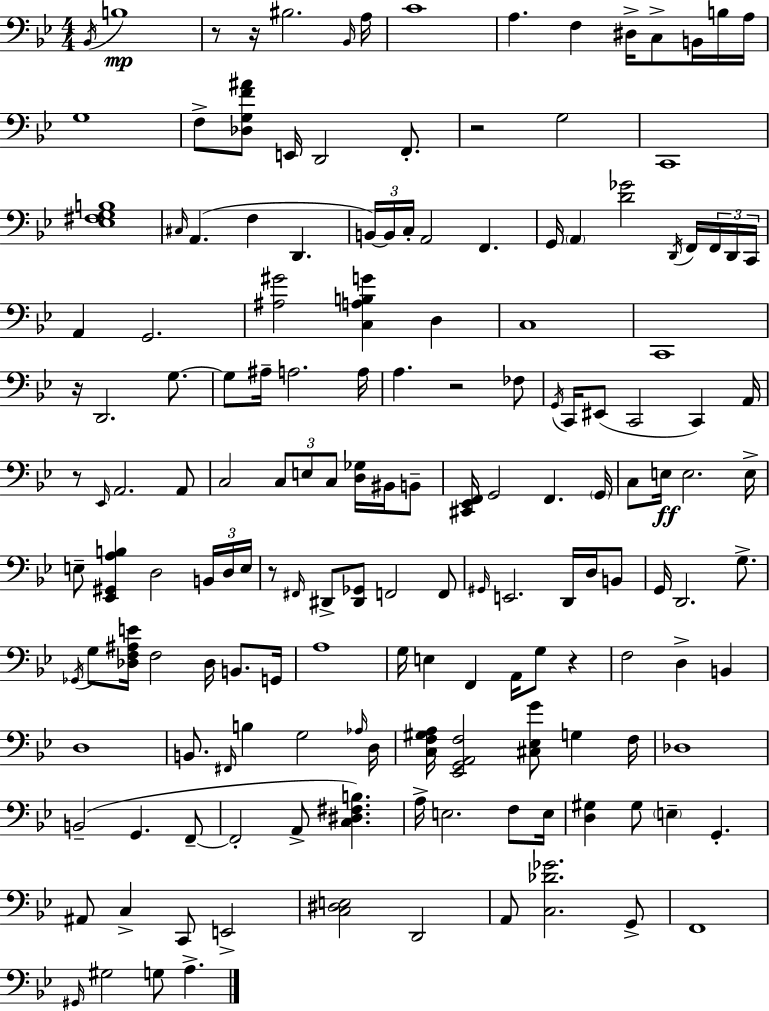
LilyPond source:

{
  \clef bass
  \numericTimeSignature
  \time 4/4
  \key g \minor
  \acciaccatura { bes,16 }\mp b1 | r8 r16 bis2. \grace { bes,16 } a16 | c'1 | a4. f4 dis16-> c8-> b,16 b16 a16 | \break g1 | f8-> <des g f' ais'>8 e,16 d,2 f,8.-. | r2 g2 | c,1 | \break <ees fis g b>1 | \grace { cis16 } a,4.( f4 d,4. | \tuplet 3/2 { b,16~) b,16 c16-. } a,2 f,4. | g,16 \parenthesize a,4 <d' ges'>2 \acciaccatura { d,16 } f,16 \tuplet 3/2 { f,16 d,16 c,16 } | \break a,4 g,2. | <ais gis'>2 <c a b g'>4 d4 | c1 | c,1 | \break r16 d,2. g8.~ | g8 ais16-- a2. a16 | a4. r2 fes8 | \acciaccatura { g,16 } c,16 eis,8( c,2 c,4) a,16 | \break r8 \grace { ees,16 } a,2. a,8 | c2 \tuplet 3/2 { c8 e8 c8 } <d ges>16 bis,16 b,8-- | <cis, ees, f,>16 g,2 f,4. \parenthesize g,16 | c8 e16\ff e2. e16-> | \break e8-- <ees, gis, a b>4 d2 \tuplet 3/2 { b,16 d16 e16 } | r8 \grace { fis,16 } dis,8-> <dis, ges,>8 f,2 f,8 | \grace { gis,16 } e,2. d,16 d16 b,8 | g,16 d,2. g8.-> | \break \acciaccatura { ges,16 } g8 <des f ais e'>16 f2 des16 b,8. g,16 | a1 | g16 e4 f,4 a,16 g8 r4 | f2 d4-> b,4 | \break d1 | b,8. \grace { fis,16 } b4 g2 \grace { aes16 } d16 | <c f gis a>16 <ees, g, a, f>2 <cis ees g'>8 g4 f16 | des1 | \break b,2--( g,4. f,8--~ | f,2-. a,8-> <c dis fis b>4.) | a16-> e2. f8 e16 | <d gis>4 gis8 \parenthesize e4-- g,4.-. | \break ais,8 c4-> c,8 e,2-> | <c dis e>2 d,2 | a,8 <c des' ges'>2. g,8-> | f,1 | \break \grace { gis,16 } gis2 g8 a4.-> | \bar "|."
}